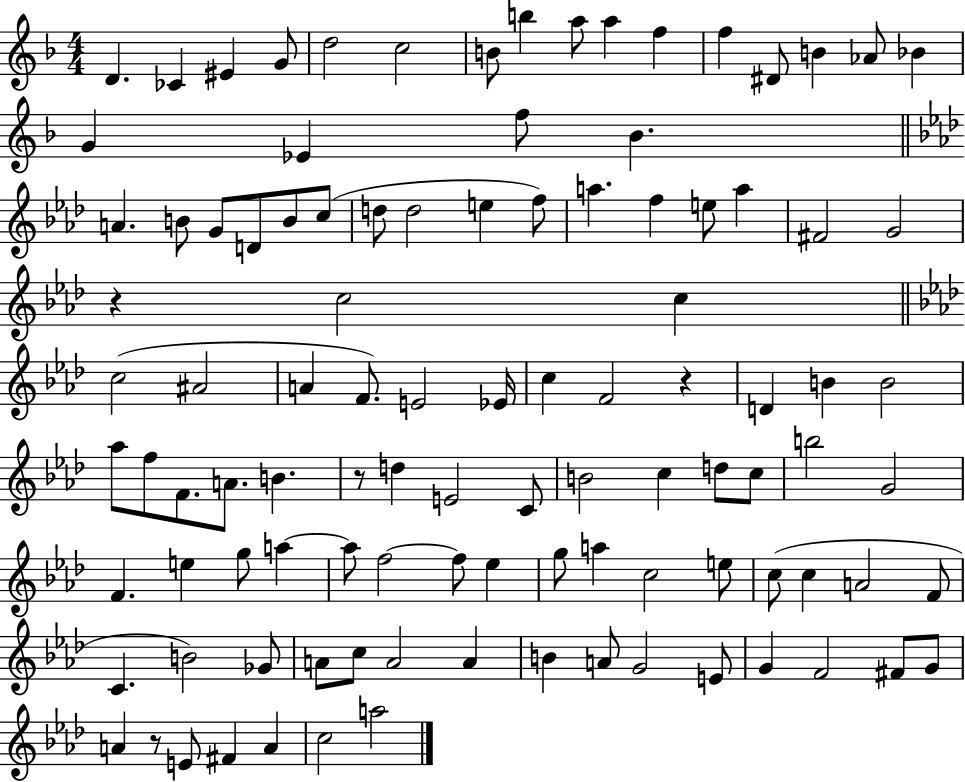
{
  \clef treble
  \numericTimeSignature
  \time 4/4
  \key f \major
  d'4. ces'4 eis'4 g'8 | d''2 c''2 | b'8 b''4 a''8 a''4 f''4 | f''4 dis'8 b'4 aes'8 bes'4 | \break g'4 ees'4 f''8 bes'4. | \bar "||" \break \key f \minor a'4. b'8 g'8 d'8 b'8 c''8( | d''8 d''2 e''4 f''8) | a''4. f''4 e''8 a''4 | fis'2 g'2 | \break r4 c''2 c''4 | \bar "||" \break \key aes \major c''2( ais'2 | a'4 f'8.) e'2 ees'16 | c''4 f'2 r4 | d'4 b'4 b'2 | \break aes''8 f''8 f'8. a'8. b'4. | r8 d''4 e'2 c'8 | b'2 c''4 d''8 c''8 | b''2 g'2 | \break f'4. e''4 g''8 a''4~ | a''8 f''2~ f''8 ees''4 | g''8 a''4 c''2 e''8 | c''8( c''4 a'2 f'8 | \break c'4. b'2) ges'8 | a'8 c''8 a'2 a'4 | b'4 a'8 g'2 e'8 | g'4 f'2 fis'8 g'8 | \break a'4 r8 e'8 fis'4 a'4 | c''2 a''2 | \bar "|."
}